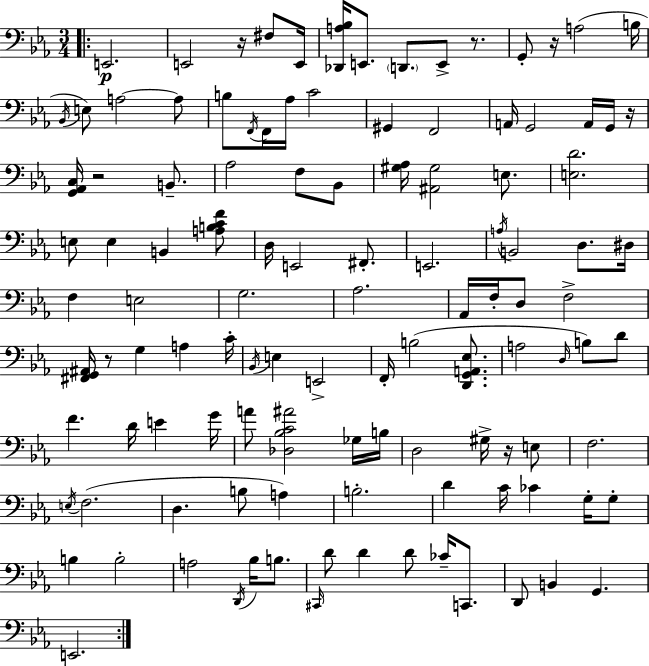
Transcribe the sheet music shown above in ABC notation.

X:1
T:
M:3/4
L:1/8
K:Cm clef=bass
|: !p!=E,,6 | =E,,4 z/2 ^F, =E,,/2 | [_D,,=A,B,]/2 =E,,3/2 =D,,3/2 !accent!=E,, z3/2 | .G,, z/2 (=A,4 =B,/2 |
{/B,,/2} =E,) =A,4- =A, | =B, {/F,,/2} F,,/2 A,/2 C4 | ^G,,2 F,,4 | =A,,/2 G,,4 =A,,/2 G,,/2 z/2 |
[G,,A,,C,]/2 z4 !tenuto!=B,,3/2 | A,4 F, B,, | [^G,A,]/2 [^A,,^G,]4 =E,3/2 | [=E,D]6 |
=E, =E,2 =B,,2 [=A,=B,CF] | D,/2 =E,,4 .^F,,3/2 | =E,,6 | {/=A,/2} =B,,4 D,3/2 ^D,/2 |
F,2 =E,4 | G,6 | A,6 | A,,/2 .F,/2 D, !accent!F,4 |
[^F,,G,,^A,,]/2 z G,2 =A,2 .C/2 | {/B,,/2} =E,2 !accent!=E,,4 | .F,,/2 (=B,4 [D,,G,,=A,,E,]3/2 | =A,4 {D,/2} =B,) D |
F3 D/2 =E2 G/2 | =A [_D,B,C^A]4 _G,/2 =B,/2 | D,4 !accent!^G,/2 z/2 =E, | F,6 |
{/=E,/2} (F,6 | D,3 =B, =A,2) | .=B,6 | D2 C/2 _C2 .G,/2 .G, |
=B,2 .=B,4 | =A,4 {/D,,/2} B,/2 =B,3/2 | {^C,,/2} D D2 D !tenuto!_C/2 =C,,3/2 | D,, =B,,2 G,,3 |
=E,,6 :|